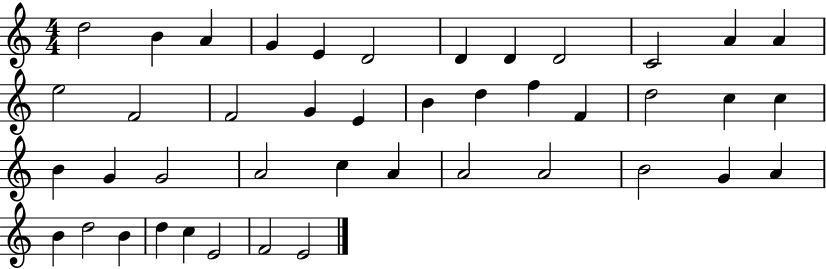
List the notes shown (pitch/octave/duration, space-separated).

D5/h B4/q A4/q G4/q E4/q D4/h D4/q D4/q D4/h C4/h A4/q A4/q E5/h F4/h F4/h G4/q E4/q B4/q D5/q F5/q F4/q D5/h C5/q C5/q B4/q G4/q G4/h A4/h C5/q A4/q A4/h A4/h B4/h G4/q A4/q B4/q D5/h B4/q D5/q C5/q E4/h F4/h E4/h